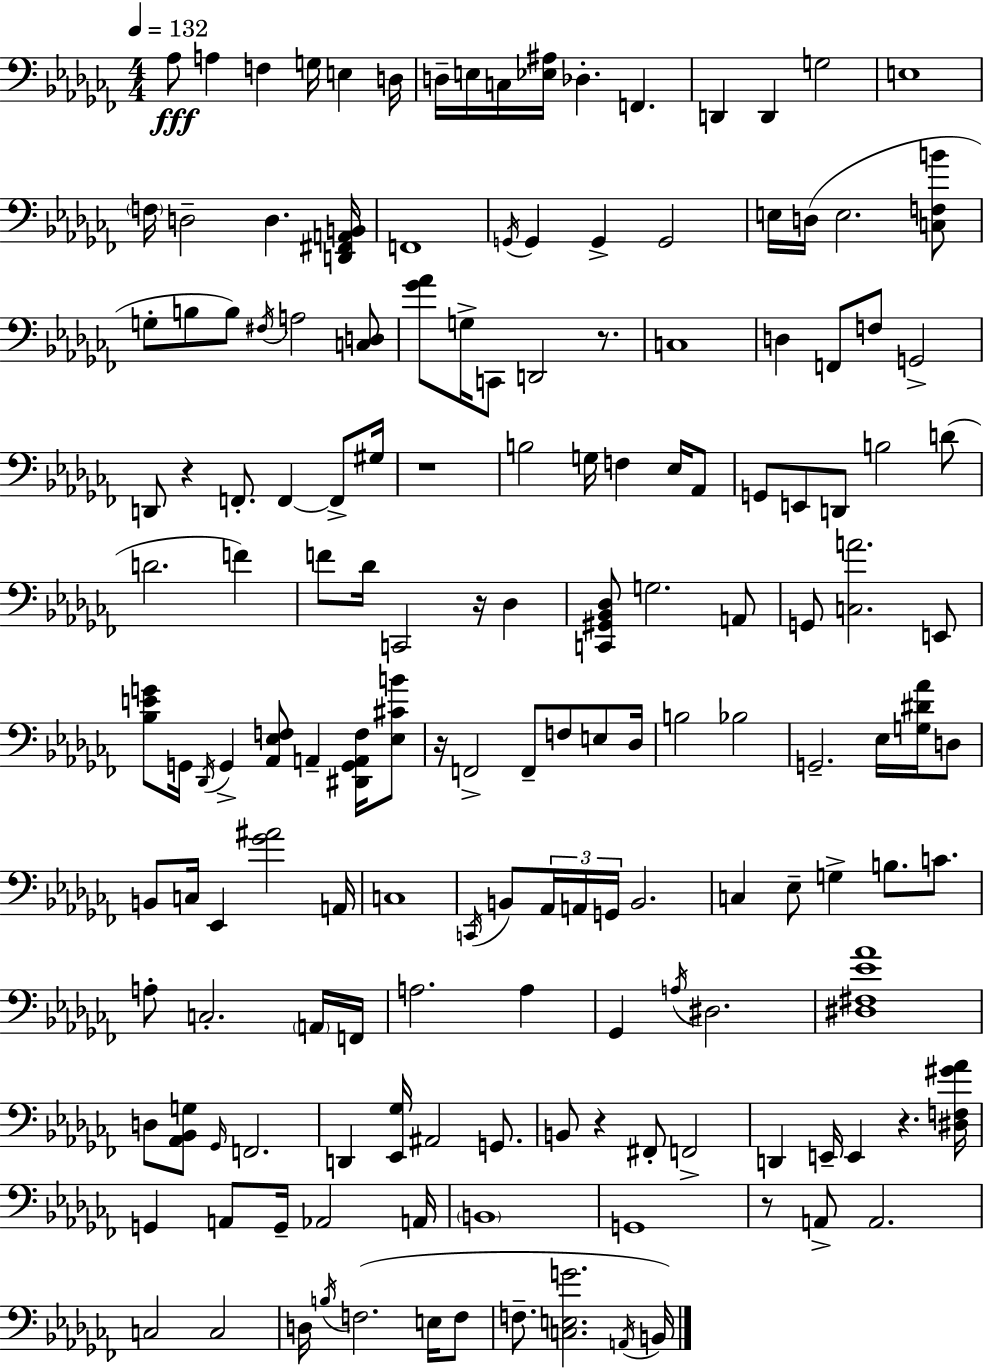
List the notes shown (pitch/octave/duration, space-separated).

Ab3/e A3/q F3/q G3/s E3/q D3/s D3/s E3/s C3/s [Eb3,A#3]/s Db3/q. F2/q. D2/q D2/q G3/h E3/w F3/s D3/h D3/q. [D2,F#2,A2,B2]/s F2/w {G2/s} G2/q G2/q G2/h E3/s D3/s E3/h. [C3,F3,B4]/e G3/e B3/e B3/e {F#3/s} A3/h [C3,D3]/e [Gb4,Ab4]/e G3/s C2/e D2/h R/e. C3/w D3/q F2/e F3/e G2/h D2/e R/q F2/e. F2/q F2/e G#3/s R/w B3/h G3/s F3/q Eb3/s Ab2/e G2/e E2/e D2/e B3/h D4/e D4/h. F4/q F4/e Db4/s C2/h R/s Db3/q [C2,G#2,Bb2,Db3]/e G3/h. A2/e G2/e [C3,A4]/h. E2/e [Bb3,E4,G4]/e G2/s {Db2/s} G2/q [Ab2,Eb3,F3]/e A2/q [D#2,G2,A2,F3]/s [Eb3,C#4,B4]/e R/s F2/h F2/e F3/e E3/e Db3/s B3/h Bb3/h G2/h. Eb3/s [G3,D#4,Ab4]/s D3/e B2/e C3/s Eb2/q [Gb4,A#4]/h A2/s C3/w {C2/s} B2/e 3(Ab2/s A2/s G2/s) B2/h. C3/q Eb3/e G3/q B3/e. C4/e. A3/e C3/h. A2/s F2/s A3/h. A3/q Gb2/q {A3/s} D#3/h. [D#3,F#3,Eb4,Ab4]/w D3/e [Ab2,Bb2,G3]/e {Gb2/s} F2/h. D2/q [Eb2,Gb3]/s A#2/h G2/e. B2/e R/q F#2/e F2/h D2/q E2/s E2/q R/q. [D#3,F3,G#4,Ab4]/s G2/q A2/e G2/s Ab2/h A2/s B2/w G2/w R/e A2/e A2/h. C3/h C3/h D3/s {B3/s} F3/h. E3/s F3/e F3/e. [C3,E3,G4]/h. {A2/s} B2/s